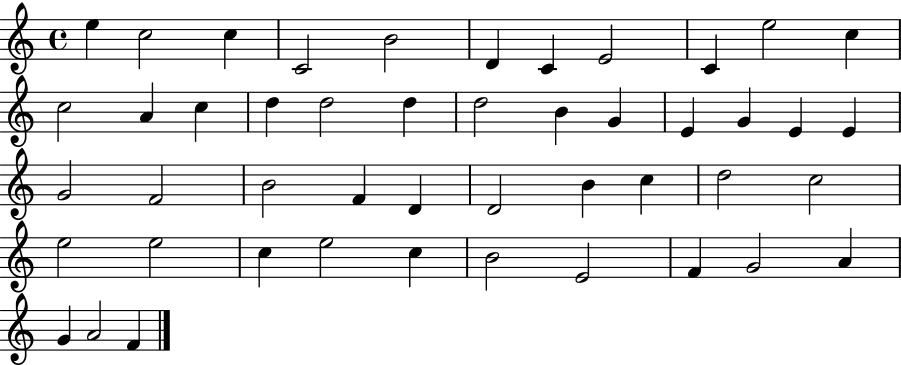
{
  \clef treble
  \time 4/4
  \defaultTimeSignature
  \key c \major
  e''4 c''2 c''4 | c'2 b'2 | d'4 c'4 e'2 | c'4 e''2 c''4 | \break c''2 a'4 c''4 | d''4 d''2 d''4 | d''2 b'4 g'4 | e'4 g'4 e'4 e'4 | \break g'2 f'2 | b'2 f'4 d'4 | d'2 b'4 c''4 | d''2 c''2 | \break e''2 e''2 | c''4 e''2 c''4 | b'2 e'2 | f'4 g'2 a'4 | \break g'4 a'2 f'4 | \bar "|."
}